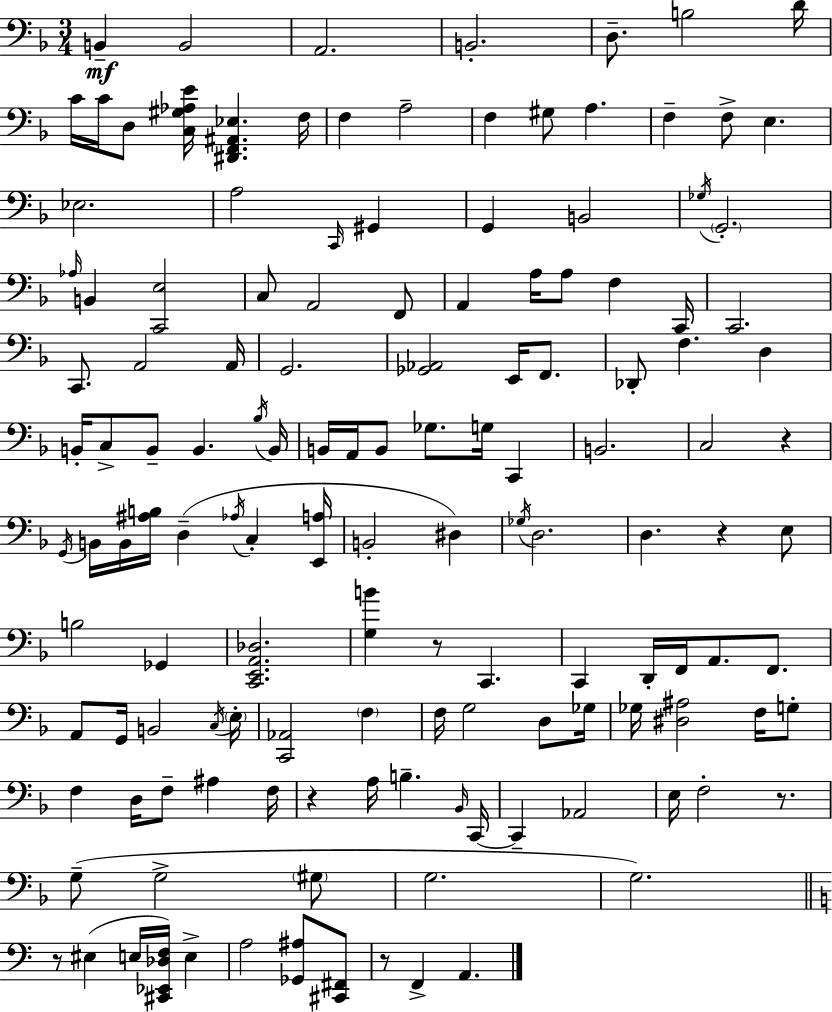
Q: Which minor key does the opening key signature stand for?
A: D minor